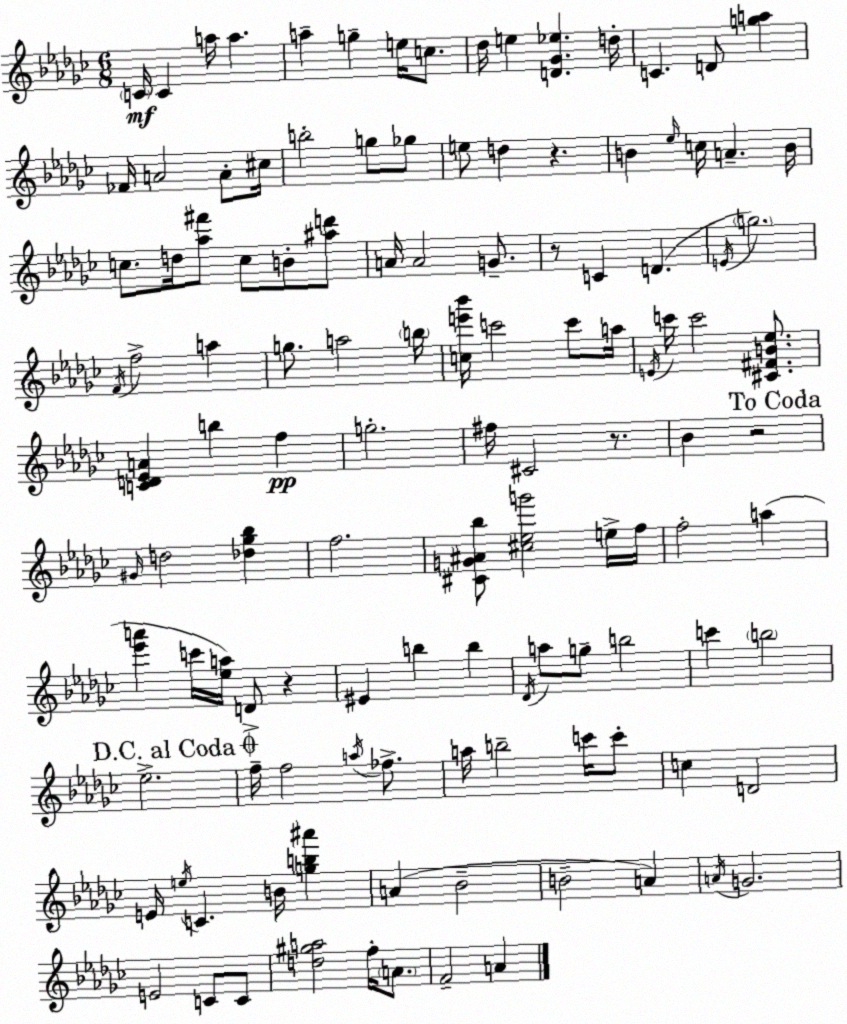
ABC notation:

X:1
T:
M:6/8
L:1/8
K:Ebm
!mf!=C/2 =C2 =a/2 =a3 | !tenuto!=a2 !tenuto!=g2 =e/2 =c3/2 | d/2 =e2 [=DG_e]3 .=d/2 | =C3 =D [=g=a]2 |
_F/2 =A4 .=A ^c/2 | .=b4 =g _g | =e =d2 z3 | =B2 {e/2} =c/2 !tenuto!=A3 =B/2 |
=c3/2 =d/2 [a^f'] =c .=B [^a=d'] | =A/2 =A4 !tenuto!=G3/2 | z =C2 (=D3 | {/=E/2} =g6) |
{/F/2} !accent!f4 =a2 | =g3/2 =a4 =b/2 | [=c=e'b']/2 =c'4 =c' =a/2 | {/=E/2} =c'/2 =c'4 [^C^F=B_e]3/2 |
[=C=DE=A]2 =b2 !pp!f2 | .=g6 | ^f/2 ^C4 z3/2 | B2 z4 "^To Coda"|
{^G/2} =d4 [_d_gb]2 | f6 | [^C=G^Ab] [^ce=g']4 !accent!=e/2 f/2 | .f4 (=a2 |
[e'=a']2 =c'/2 [e=a]/2) !accent!=D z2 | ^E2 =b2 =b2 | {/D/2} =a !tenuto!=g =b4 | =c'2 =b4 |
!accent!e6 "^D.C. al Coda"| !coda!!tenuto!f/2 f4 {/=a/2} !accent!_f3/2 | =a/2 !tenuto!=b4 =c'/2 .=c' | =c2 =D4 |
=E/2 {/=e/2} =C3 =B/2 [=g=b^a']2 | (=A2 !tenuto!B4 | !tenuto!=B4 =A2) | {/=A/2} =G6 |
=E4 =C =C | [=d^g=a]4 .f/2 =A3/2 | !tenuto!F4 =A2 |]